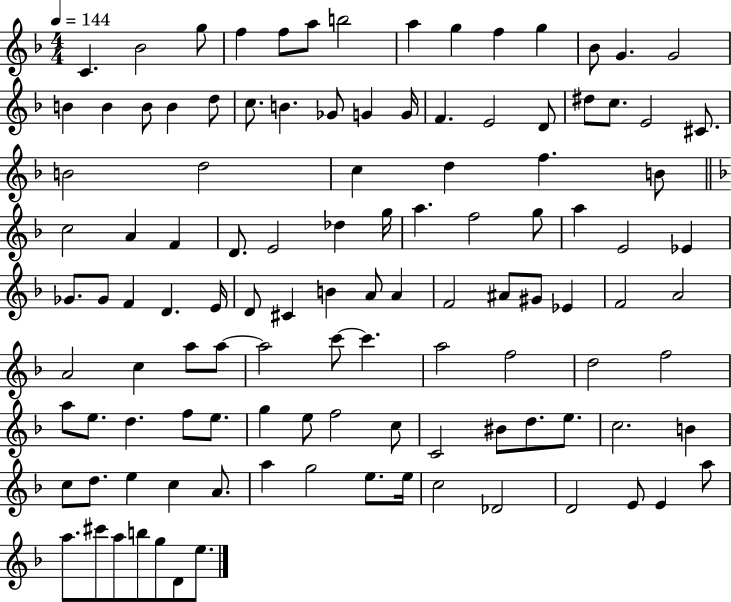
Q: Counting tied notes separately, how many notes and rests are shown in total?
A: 114